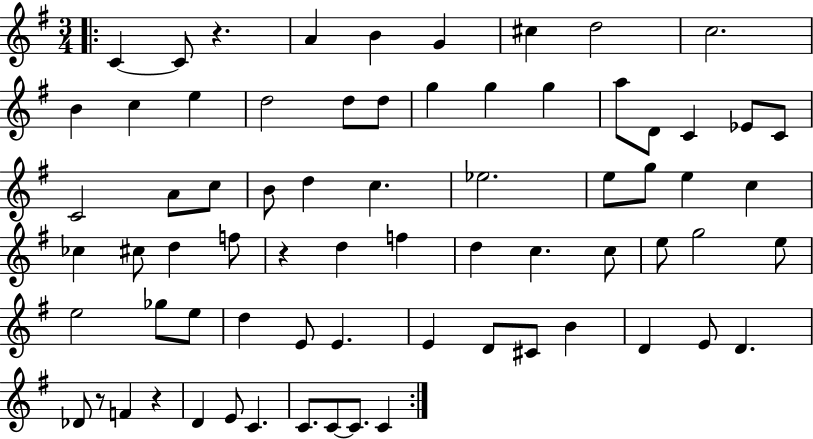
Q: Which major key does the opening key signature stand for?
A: G major